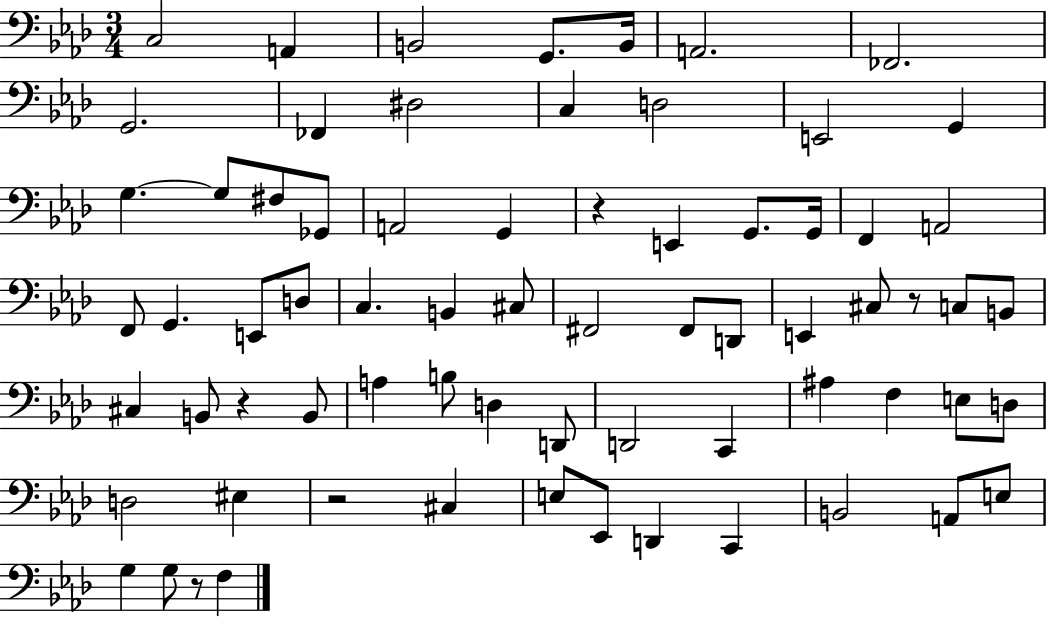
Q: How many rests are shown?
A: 5